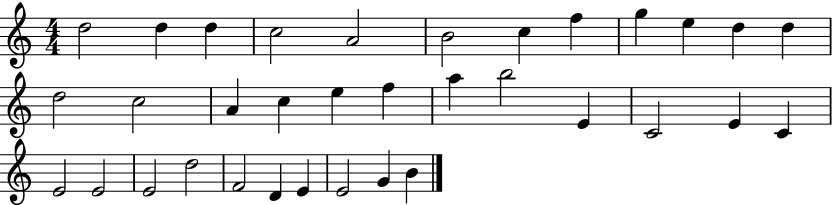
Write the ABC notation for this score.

X:1
T:
M:4/4
L:1/8
K:C
d4 d2 d2 | c4 A4 | B4 c2 f2 | g2 e2 d2 d2 |
d4 c4 | A2 c2 e2 f2 | a2 b4 E2 | C4 E2 C2 |
E4 E4 | E4 d4 | F4 D2 E2 | E4 G2 B2 |]